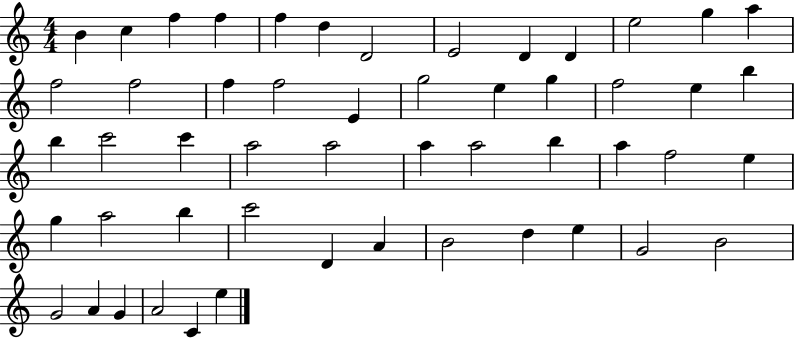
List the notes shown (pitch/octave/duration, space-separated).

B4/q C5/q F5/q F5/q F5/q D5/q D4/h E4/h D4/q D4/q E5/h G5/q A5/q F5/h F5/h F5/q F5/h E4/q G5/h E5/q G5/q F5/h E5/q B5/q B5/q C6/h C6/q A5/h A5/h A5/q A5/h B5/q A5/q F5/h E5/q G5/q A5/h B5/q C6/h D4/q A4/q B4/h D5/q E5/q G4/h B4/h G4/h A4/q G4/q A4/h C4/q E5/q